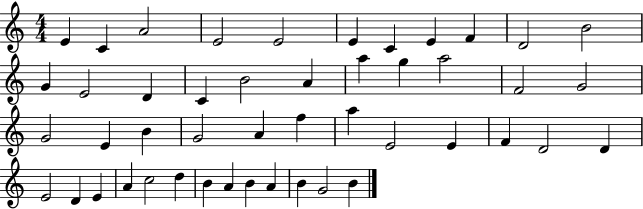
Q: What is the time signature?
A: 4/4